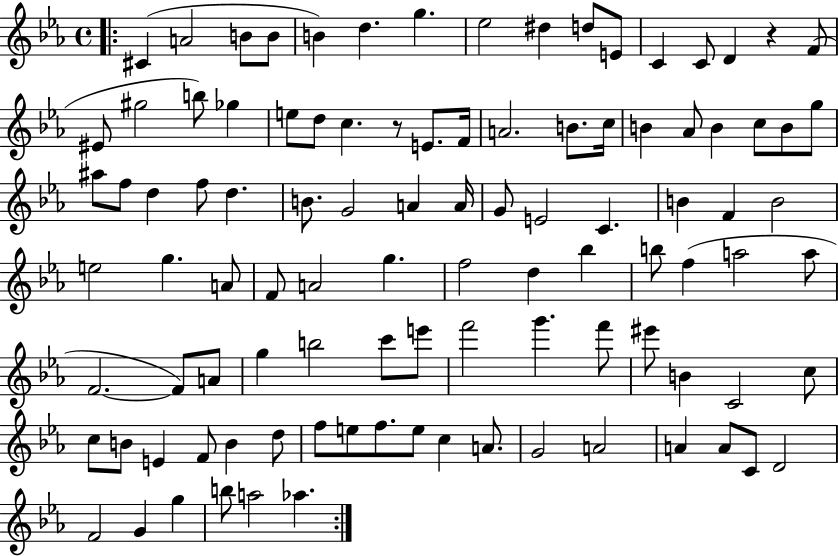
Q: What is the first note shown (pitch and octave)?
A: C#4